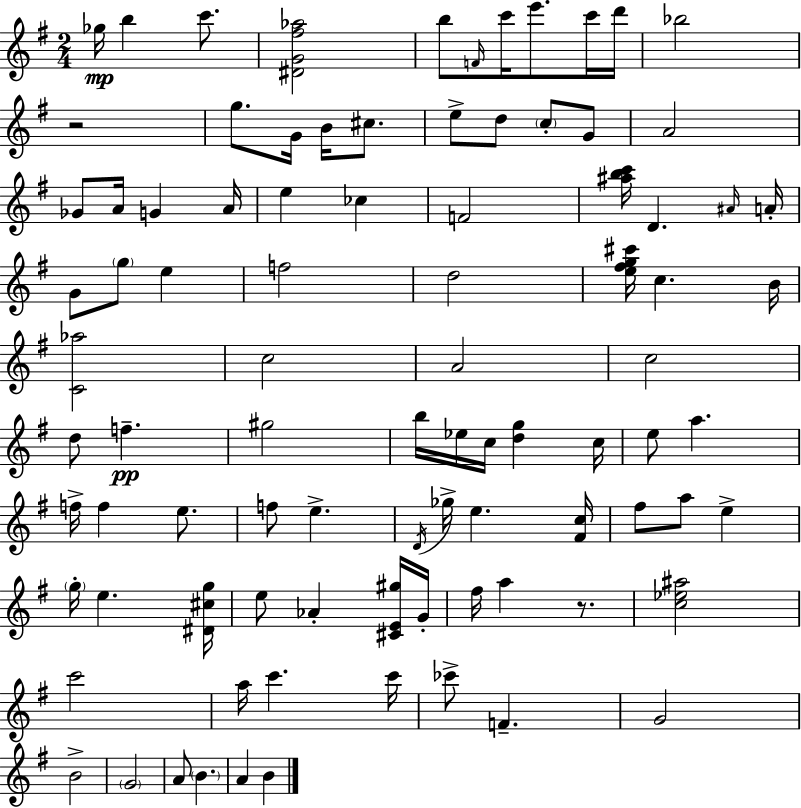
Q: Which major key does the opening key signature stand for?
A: G major